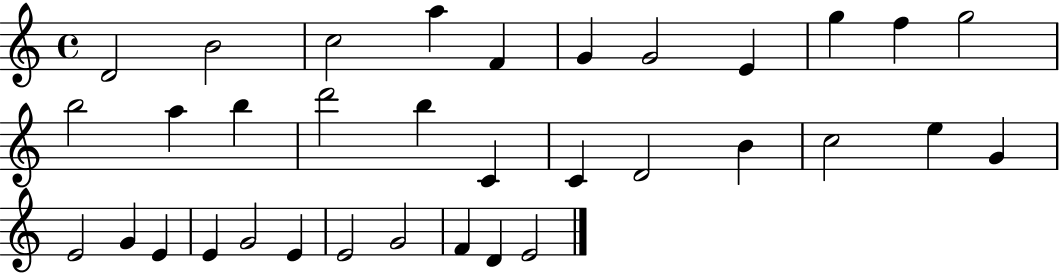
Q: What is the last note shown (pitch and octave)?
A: E4